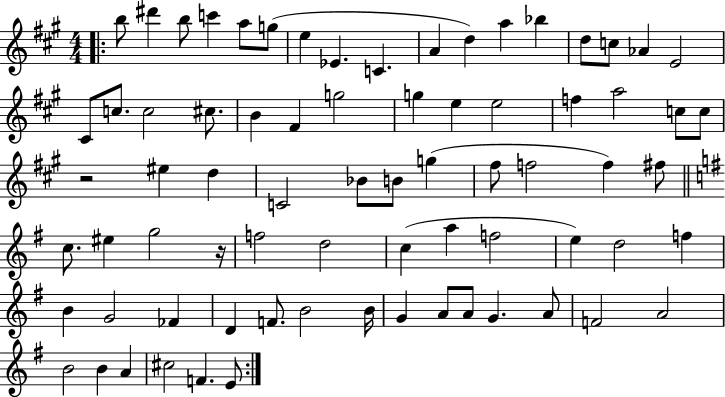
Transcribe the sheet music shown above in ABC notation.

X:1
T:
M:4/4
L:1/8
K:A
|: b ^d'2 b =c'2 a (=g | e2 _E3 =C3 | A2 d2) a2 _b2 | d =c _A2 E4 |
C =c3/2 =c4 ^c3/2 | B2 F2 =g4 | =g2 e2 e4 | =f2 a4 =c =c |
z4 ^e2 d2 | =C4 _B =B (=g2 | f =f4 =f2) ^f ||
K:G
c3/2 ^e2 g4 z/2 | =f4 d4 | (c2 a2 =f4 | e2) d4 =f2 |
B2 G4 _F2 | D2 =F3/2 B4 B/2 | G2 A A G3 A | =F4 A4 |
B4 B2 A2 | ^c4 =F3 E :|